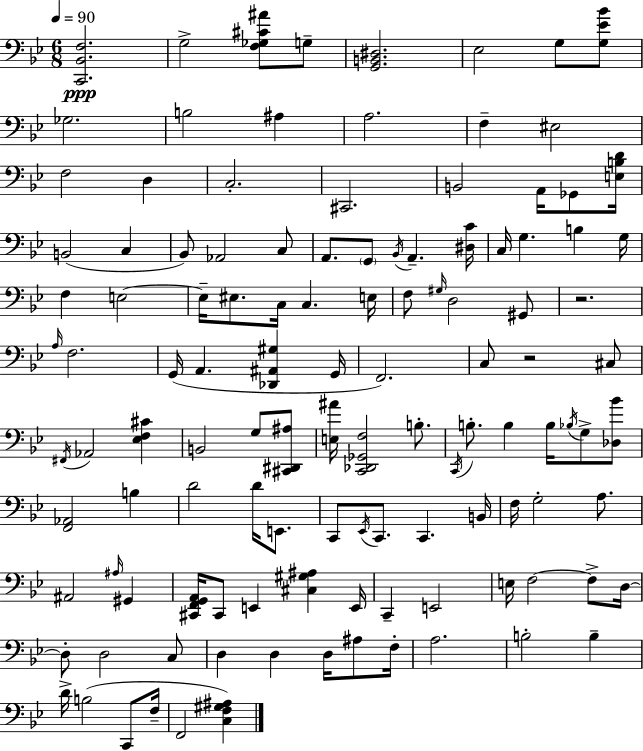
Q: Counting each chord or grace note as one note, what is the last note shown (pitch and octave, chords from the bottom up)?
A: [C3,F3,G#3,A#3]